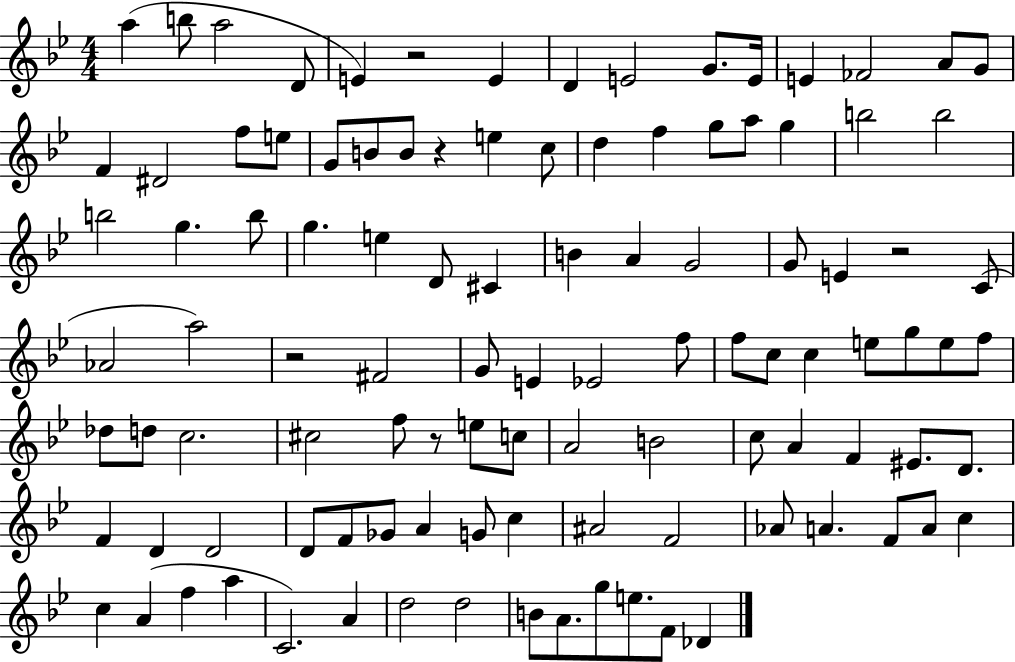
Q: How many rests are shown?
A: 5